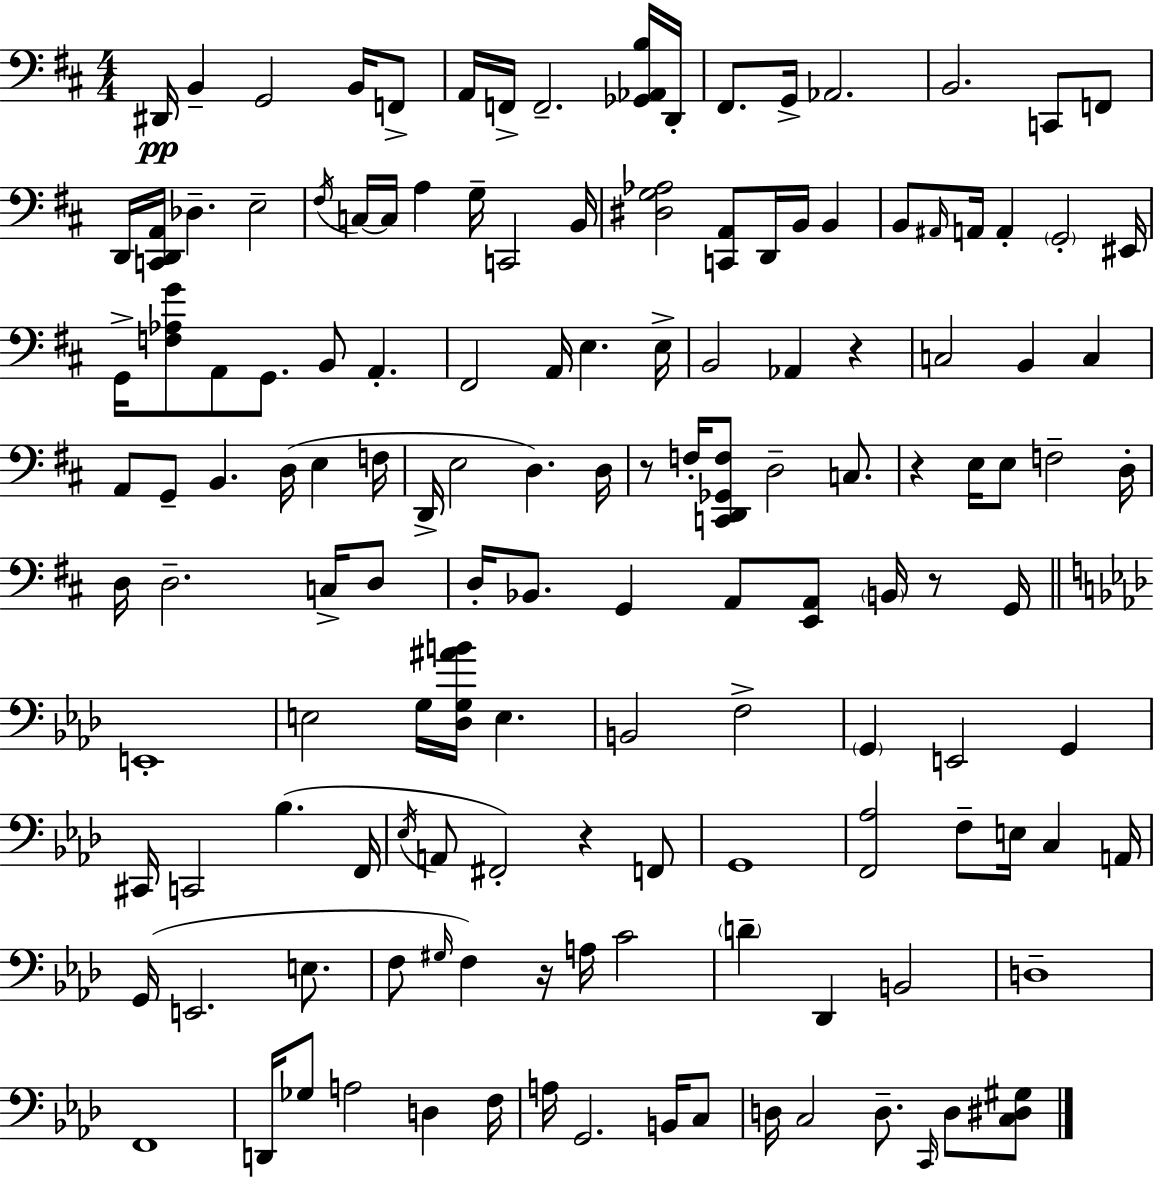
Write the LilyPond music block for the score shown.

{
  \clef bass
  \numericTimeSignature
  \time 4/4
  \key d \major
  dis,16\pp b,4-- g,2 b,16 f,8-> | a,16 f,16-> f,2.-- <ges, aes, b>16 d,16-. | fis,8. g,16-> aes,2. | b,2. c,8 f,8 | \break d,16 <c, d, a,>16 des4.-- e2-- | \acciaccatura { fis16 } c16~ c16 a4 g16-- c,2 b,16 | <dis g aes>2 <c, a,>8 d,16 b,16 b,4 | b,8 \grace { ais,16 } a,16 a,4-. \parenthesize g,2-. eis,16 | \break g,16-> <f aes g'>8 a,8 g,8. b,8 a,4.-. | fis,2 a,16 e4. e16-> | b,2 aes,4 r4 | c2 b,4 c4 | \break a,8 g,8-- b,4. d16( e4 f16 | d,16-> e2 d4.) d16 | r8 f16-. <c, d, ges, f>8 d2-- c8. | r4 e16 e8 f2-- d16-. | \break d16 d2.-- c16-> d8 | d16-. bes,8. g,4 a,8 <e, a,>8 \parenthesize b,16 r8 g,16 | \bar "||" \break \key aes \major e,1-. | e2 g16 <des g ais' b'>16 e4. | b,2 f2-> | \parenthesize g,4 e,2 g,4 | \break cis,16 c,2 bes4.( f,16 | \acciaccatura { ees16 } a,8 fis,2-.) r4 f,8 | g,1 | <f, aes>2 f8-- e16 c4 a,16 | \break g,16( e,2. e8. | f8 \grace { gis16 } f4) r16 a16 c'2 | \parenthesize d'4-- des,4 b,2 | d1-- | \break f,1 | d,16 ges8 a2 d4 f16 | a16 g,2. b,16 c8 | d16 c2 d8.-- \grace { c,16 } d8 <c dis gis>8 | \break \bar "|."
}